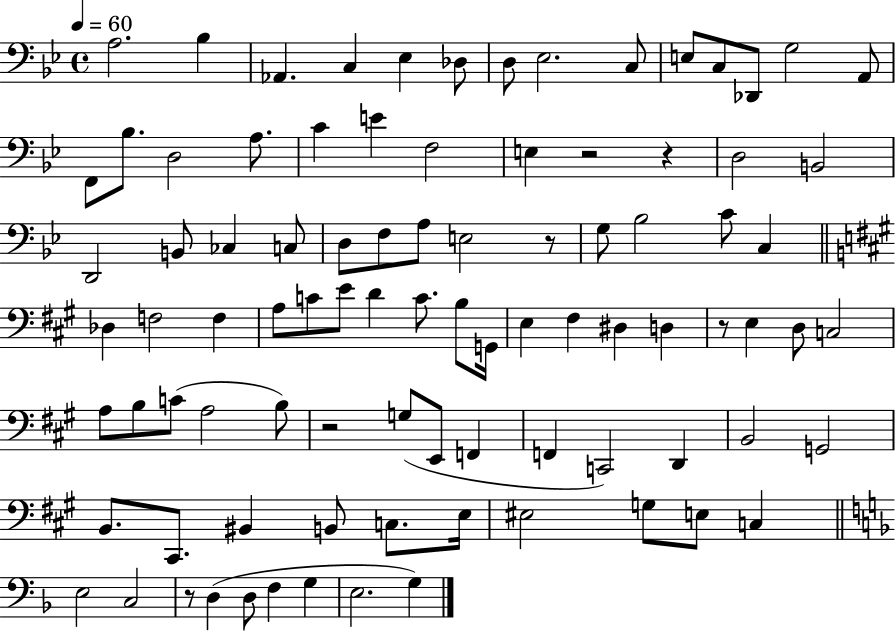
{
  \clef bass
  \time 4/4
  \defaultTimeSignature
  \key bes \major
  \tempo 4 = 60
  a2. bes4 | aes,4. c4 ees4 des8 | d8 ees2. c8 | e8 c8 des,8 g2 a,8 | \break f,8 bes8. d2 a8. | c'4 e'4 f2 | e4 r2 r4 | d2 b,2 | \break d,2 b,8 ces4 c8 | d8 f8 a8 e2 r8 | g8 bes2 c'8 c4 | \bar "||" \break \key a \major des4 f2 f4 | a8 c'8 e'8 d'4 c'8. b8 g,16 | e4 fis4 dis4 d4 | r8 e4 d8 c2 | \break a8 b8 c'8( a2 b8) | r2 g8( e,8 f,4 | f,4 c,2) d,4 | b,2 g,2 | \break b,8. cis,8. bis,4 b,8 c8. e16 | eis2 g8 e8 c4 | \bar "||" \break \key f \major e2 c2 | r8 d4( d8 f4 g4 | e2. g4) | \bar "|."
}